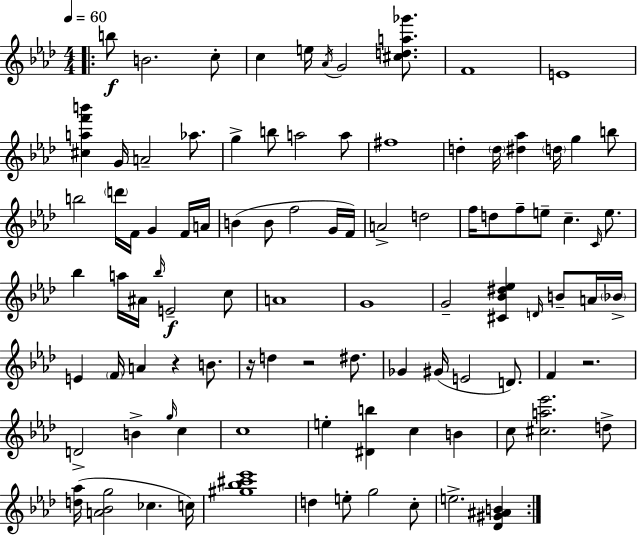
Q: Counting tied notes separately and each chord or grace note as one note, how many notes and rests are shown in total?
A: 97